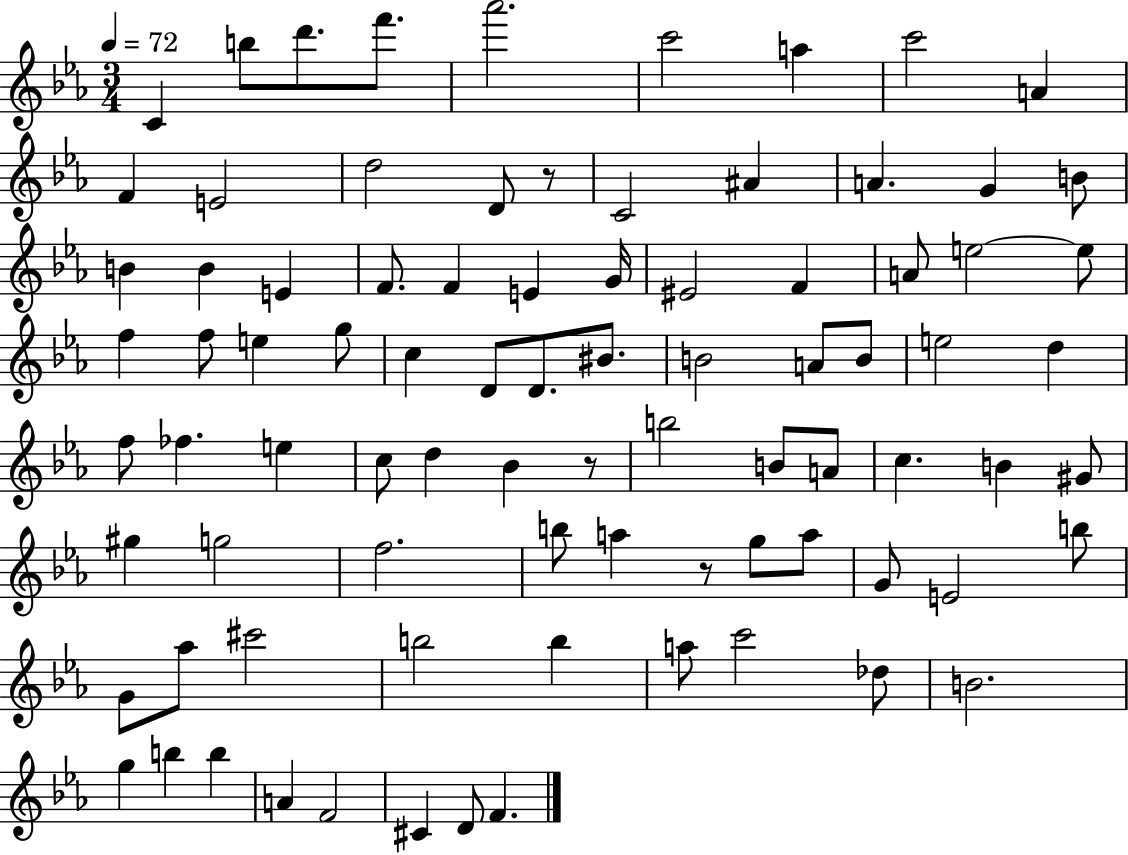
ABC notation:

X:1
T:
M:3/4
L:1/8
Q:1/4=72
K:Eb
C2 =b d'3/2 f'3/2 | a'6 | c'4 =a2 | c'4 =A2 |
F2 =E4 | d4 D z | C4 ^A2 | =A3 G2 =B |
=B2 =B2 =E2 | F3/2 F2 =E2 G/2 | ^E4 F2 | =A =e4- =e |
f2 f =e2 g | c2 D D3/2 ^B3/2 | =B4 =A =B | =e4 d2 |
f _f3 =e2 | c d2 B2 z | =b4 =B =A | c3 =B2 ^G |
^g2 =g4 | f6 | =b =a2 z g =a | G =E4 =b |
G a ^c'4 | =b4 =b2 | =a c'4 _d | =B6 |
g2 =b2 =b2 | =A2 F4 | ^C2 D F3 |]